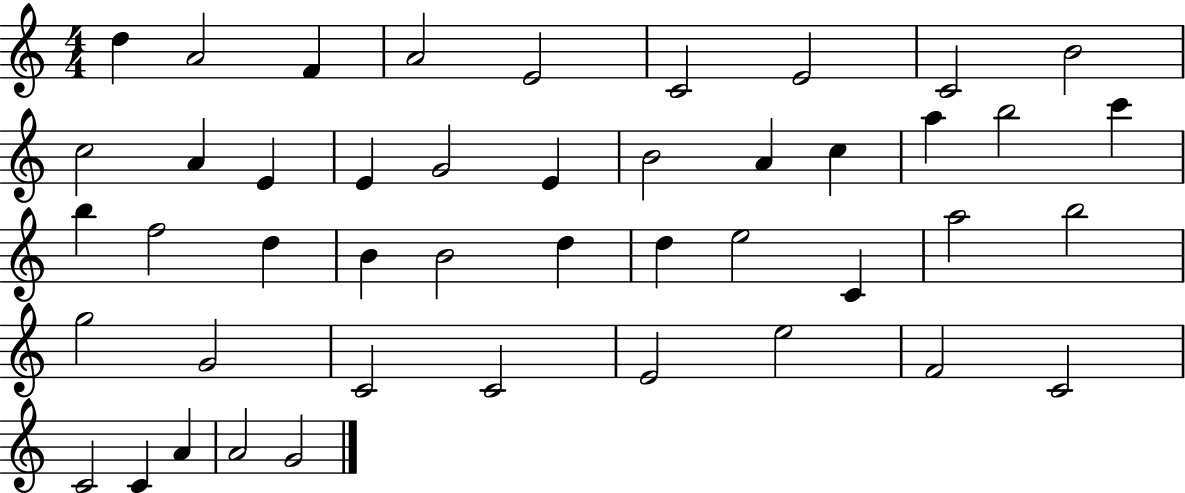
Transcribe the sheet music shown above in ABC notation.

X:1
T:
M:4/4
L:1/8
K:C
d2 A4 F2 | A4 E4 | C4 E4 | C4 B4 |
c4 A2 E2 | E2 G4 E2 | B4 A2 c2 | a2 b4 c'2 |
b2 f4 d2 | B2 B4 d2 | d2 e4 C2 | a4 b4 |
g4 G4 | C4 C4 | E4 e4 | F4 C4 |
C4 C2 A2 | A4 G4 |]